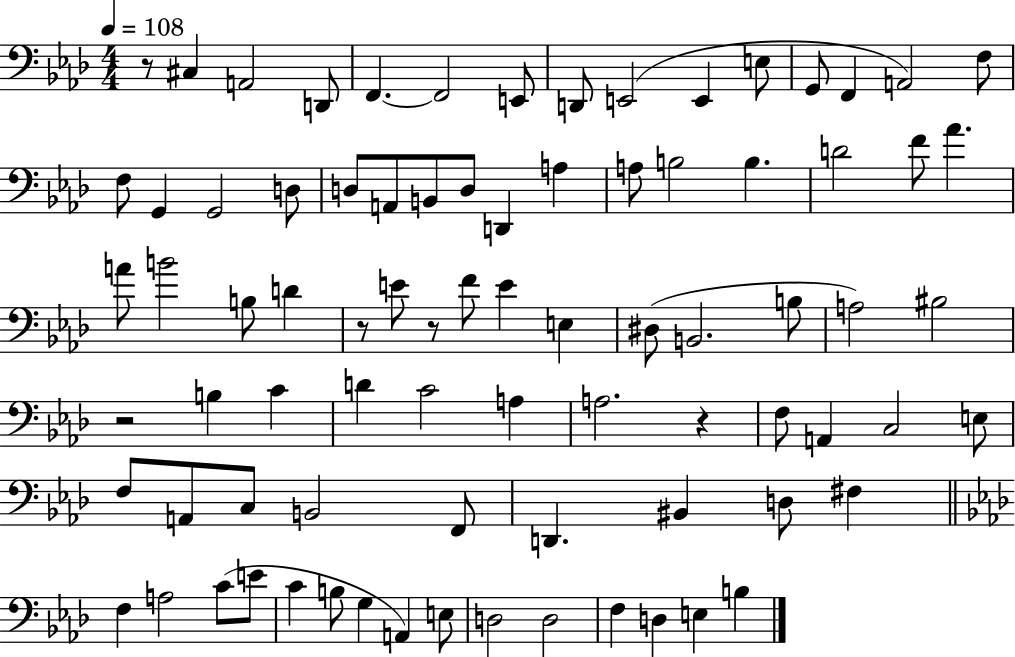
X:1
T:
M:4/4
L:1/8
Q:1/4=108
K:Ab clef=bass
z ^C,2 =A,,4 =D,, | F,,3- F,,4 =E,, | =D,, (=E,,4 =E,,2 =E, | G,, F,,2 =A,,4) F, |
F, G,,2 G,,4 =D, | =D, =A,, =B,, =D, =D,,2 =A,2 | =A, =B,4 =B,3 | =D4 F A3 |
=A =B4 =B, =D2 | z =E z F =E2 =E,2 | (^D, =B,,6 =B, | =A,4) ^B,4 |
z4 =B,2 C2 | =D2 C4 =A,2 | =A,6 z2 | F, =A,,2 C,4 =E, |
F, =A,, C, =B,,4 F,, | =D,,3 ^B,,2 =D, ^F,2 ||
K:Fm clef=bass
F,2 =A,4 (C =E | C2 =B, G,2 =A,,2) =E, | =D,4 =D,4 | F,2 =D,2 =E,2 =B,2 |]